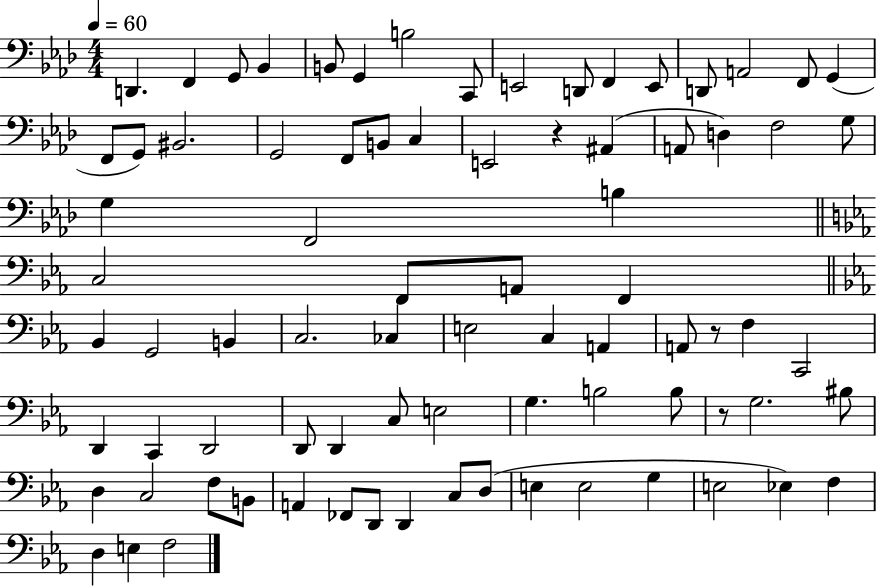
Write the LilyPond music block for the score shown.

{
  \clef bass
  \numericTimeSignature
  \time 4/4
  \key aes \major
  \tempo 4 = 60
  d,4. f,4 g,8 bes,4 | b,8 g,4 b2 c,8 | e,2 d,8 f,4 e,8 | d,8 a,2 f,8 g,4( | \break f,8 g,8) bis,2. | g,2 f,8 b,8 c4 | e,2 r4 ais,4( | a,8 d4) f2 g8 | \break g4 f,2 b4 | \bar "||" \break \key ees \major c2 f,8 a,8 f,4 | \bar "||" \break \key c \minor bes,4 g,2 b,4 | c2. ces4 | e2 c4 a,4 | a,8 r8 f4 c,2 | \break d,4 c,4 d,2 | d,8 d,4 c8 e2 | g4. b2 b8 | r8 g2. bis8 | \break d4 c2 f8 b,8 | a,4 fes,8 d,8 d,4 c8 d8( | e4 e2 g4 | e2 ees4) f4 | \break d4 e4 f2 | \bar "|."
}